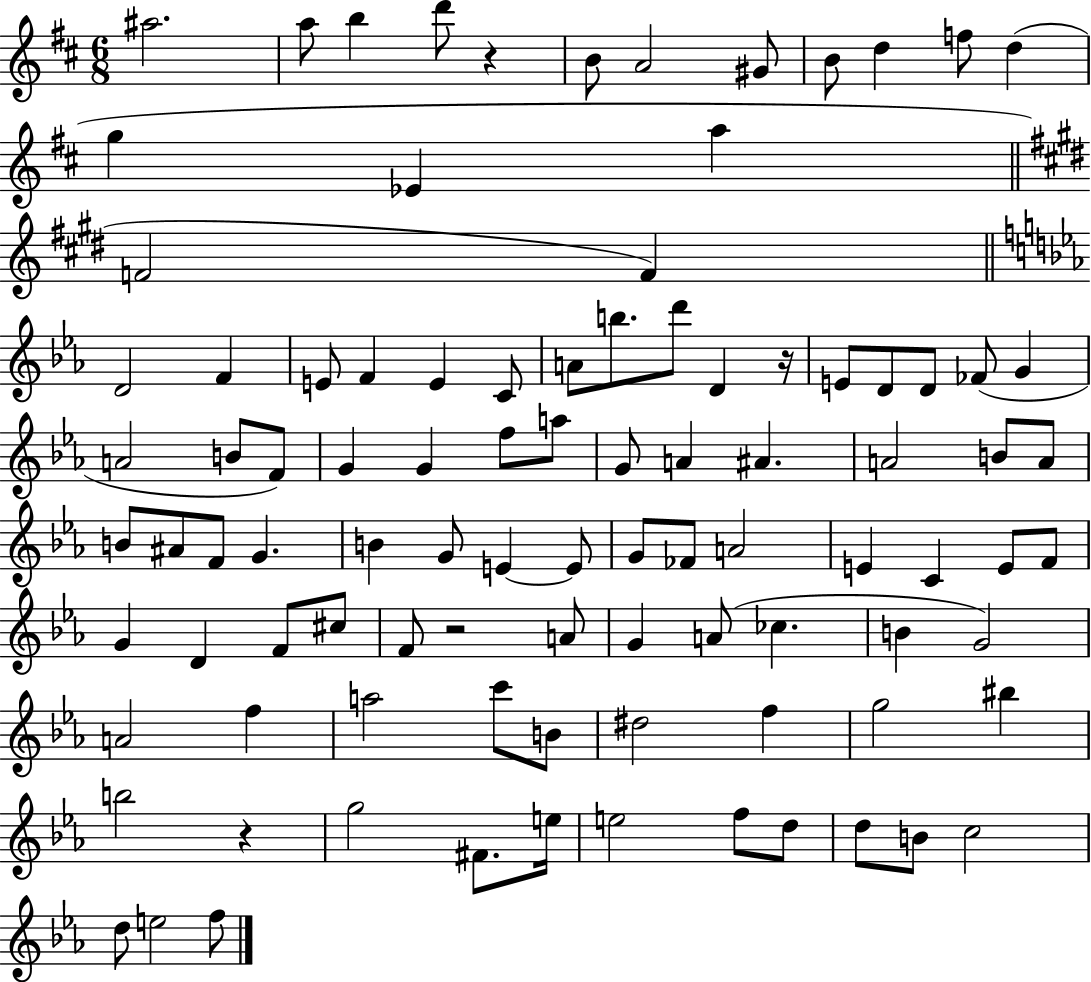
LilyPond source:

{
  \clef treble
  \numericTimeSignature
  \time 6/8
  \key d \major
  ais''2. | a''8 b''4 d'''8 r4 | b'8 a'2 gis'8 | b'8 d''4 f''8 d''4( | \break g''4 ees'4 a''4 | \bar "||" \break \key e \major f'2 f'4) | \bar "||" \break \key c \minor d'2 f'4 | e'8 f'4 e'4 c'8 | a'8 b''8. d'''8 d'4 r16 | e'8 d'8 d'8 fes'8( g'4 | \break a'2 b'8 f'8) | g'4 g'4 f''8 a''8 | g'8 a'4 ais'4. | a'2 b'8 a'8 | \break b'8 ais'8 f'8 g'4. | b'4 g'8 e'4~ e'8 | g'8 fes'8 a'2 | e'4 c'4 e'8 f'8 | \break g'4 d'4 f'8 cis''8 | f'8 r2 a'8 | g'4 a'8( ces''4. | b'4 g'2) | \break a'2 f''4 | a''2 c'''8 b'8 | dis''2 f''4 | g''2 bis''4 | \break b''2 r4 | g''2 fis'8. e''16 | e''2 f''8 d''8 | d''8 b'8 c''2 | \break d''8 e''2 f''8 | \bar "|."
}